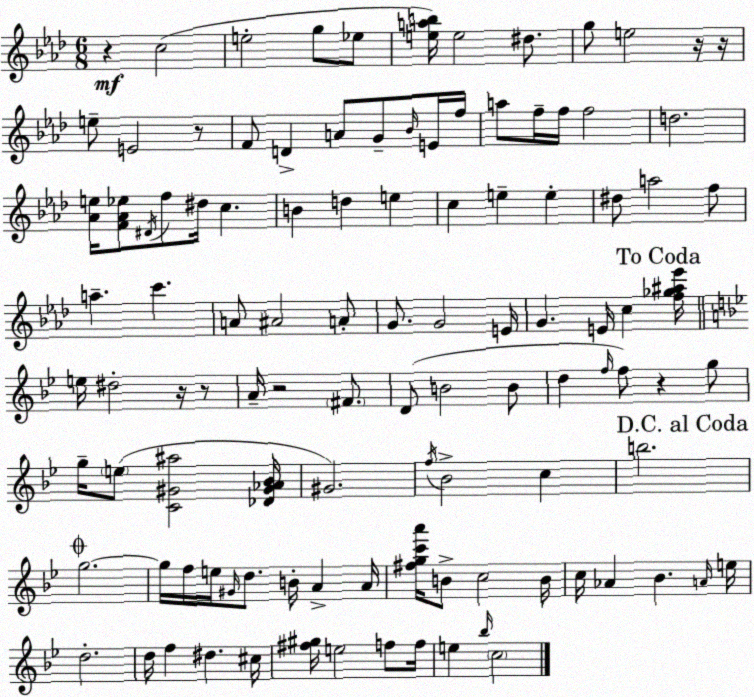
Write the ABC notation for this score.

X:1
T:
M:6/8
L:1/8
K:Ab
!mf!z2 (c4 | .=e4 g _e | [=e=a=b]/2) =e4 ^d3/2 | g =e4 z/2 z/2 |
!tenuto!=e =E4 z | F !accent!=D2 =A !tenuto!G {B/2} =E/2 f/2 | =a !tenuto!f/2 f/2 f4 | =d6 |
[A=e]/2 [FA_e] {/^D/2} f ^d/2 c3 | =B2 =d2 =e2 | c2 !tenuto!=e2 .=e2 | ^d =a4 f |
!tenuto!=a3 c'3 | =A ^A4 .=A | G3/2 G4 =E/2 | G3 =E/2 c2 [f_g^a_e']/2 "^To Coda"||
K:Bb
=e/2 .^d4 z/2 z | !tenuto!A/2 z4 ^F3/2 | (D =B4 =B | d2 {f/2} f) z2 g |
!tenuto!g/2 (=e [C^G^a]4 [_D^G_AB]/2 | ^G6) | {/f/2} !accent!B4 c2 | =b6 "^D.C. al Coda"|
!coda!g6- | g/2 f/2 =e/2 {^G/2} d3/2 .=B/2 !accent!A2 A/2 | [^fgc'a']/2 !accent!=B c4 =B/2 | c/2 _A2 B3 {=A/2} =e/2 |
.d6 | d/2 f2 ^d3 ^c/2 | [^f^g]/2 =e4 =f =f/2 | =e2 {b/2} c4 |]